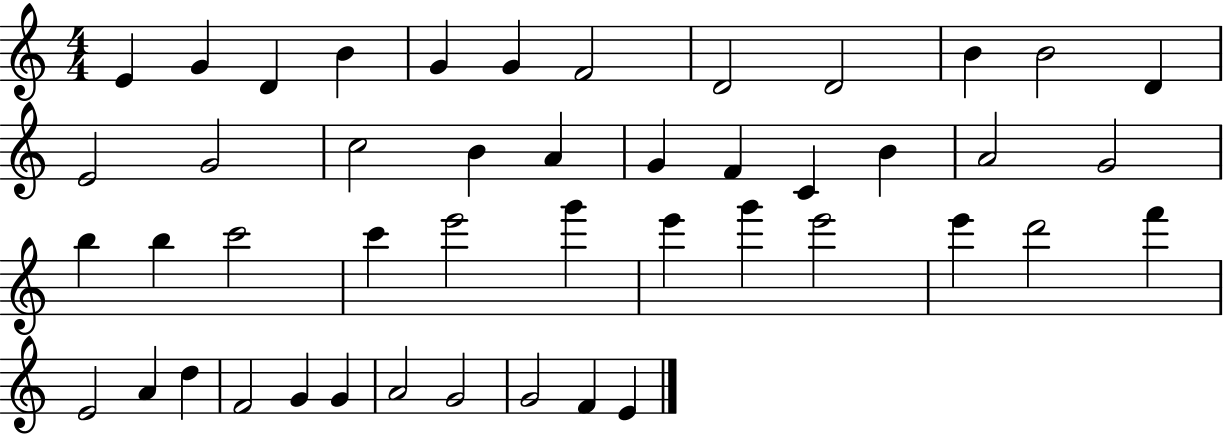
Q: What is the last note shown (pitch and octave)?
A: E4